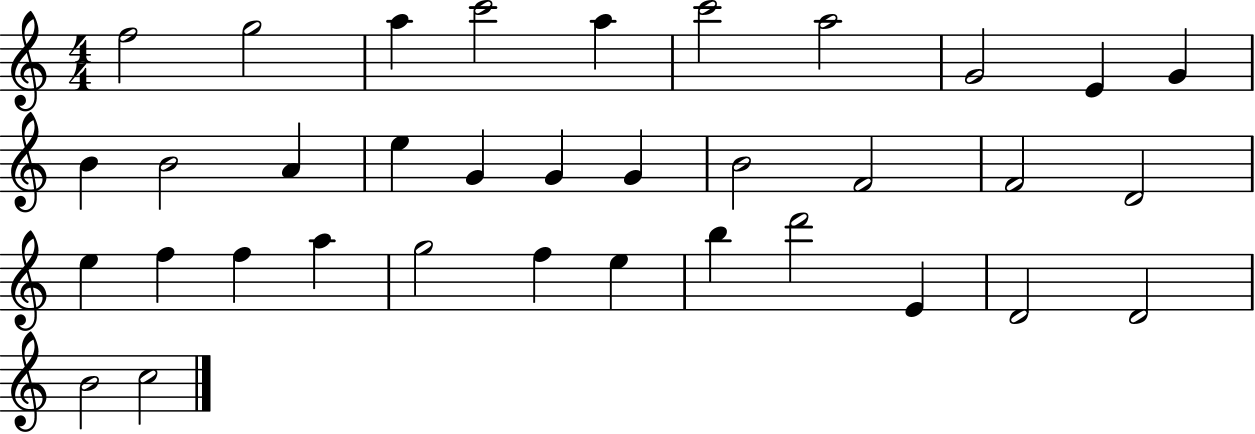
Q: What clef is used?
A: treble